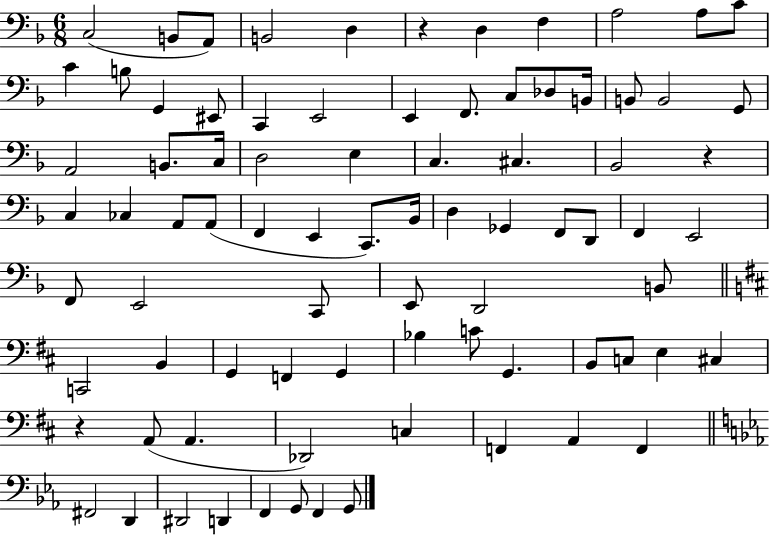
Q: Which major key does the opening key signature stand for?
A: F major